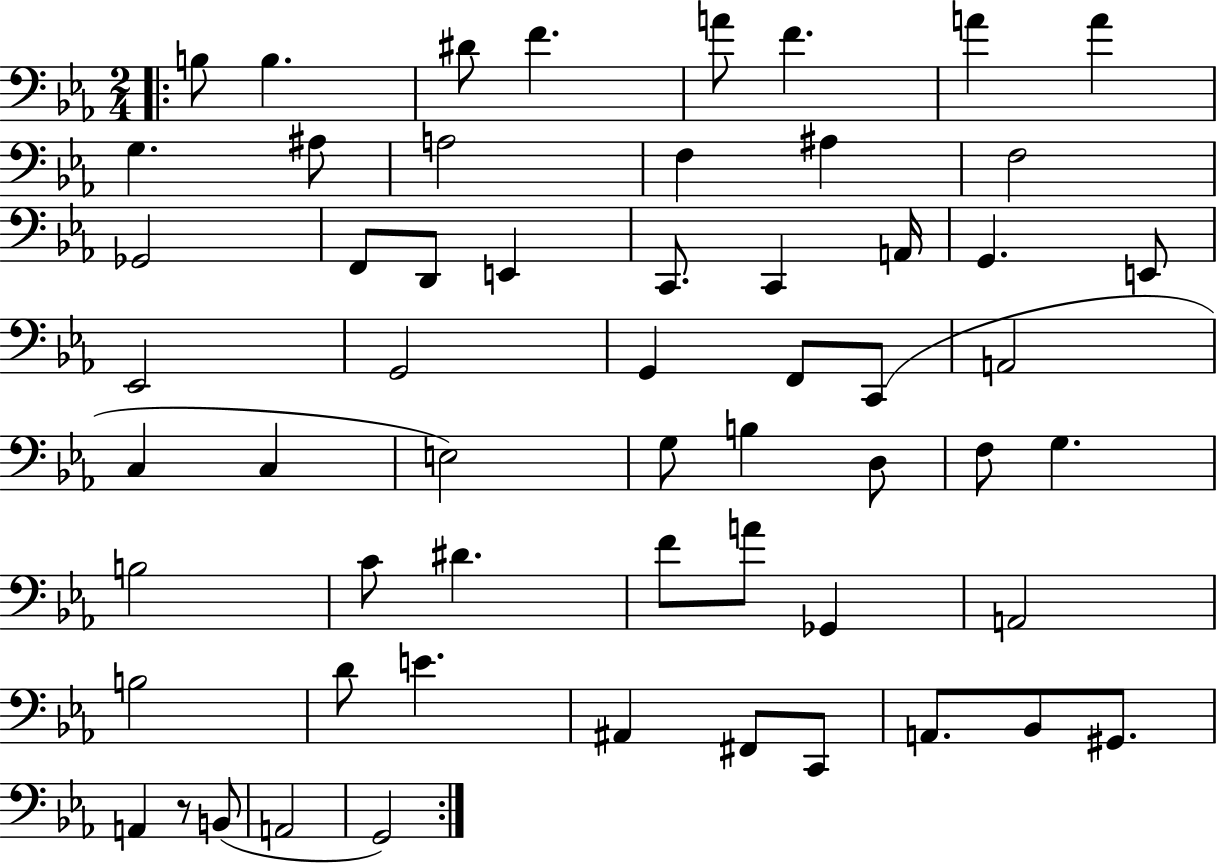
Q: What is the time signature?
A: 2/4